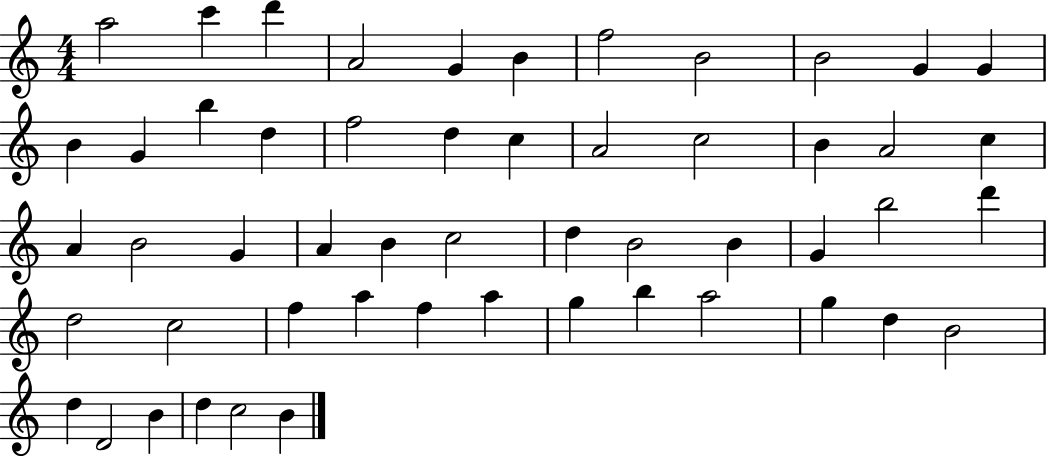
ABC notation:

X:1
T:
M:4/4
L:1/8
K:C
a4 c'2 d'2 | A4 G2 B2 | f4 B4 | B4 G2 G2 |
B2 G2 b2 d2 | f4 d2 c2 | A4 c4 | B2 A4 c2 |
A2 B4 G2 | A2 B2 c4 | d2 B4 B2 | G2 b4 d'2 |
d4 c4 | f2 a2 f2 a2 | g2 b2 a4 | g2 d2 B4 |
d2 D4 B2 | d2 c4 B2 |]